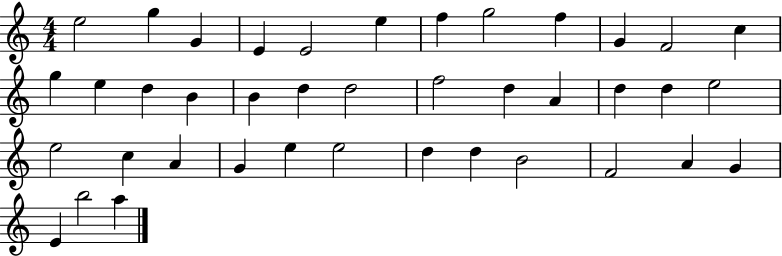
E5/h G5/q G4/q E4/q E4/h E5/q F5/q G5/h F5/q G4/q F4/h C5/q G5/q E5/q D5/q B4/q B4/q D5/q D5/h F5/h D5/q A4/q D5/q D5/q E5/h E5/h C5/q A4/q G4/q E5/q E5/h D5/q D5/q B4/h F4/h A4/q G4/q E4/q B5/h A5/q